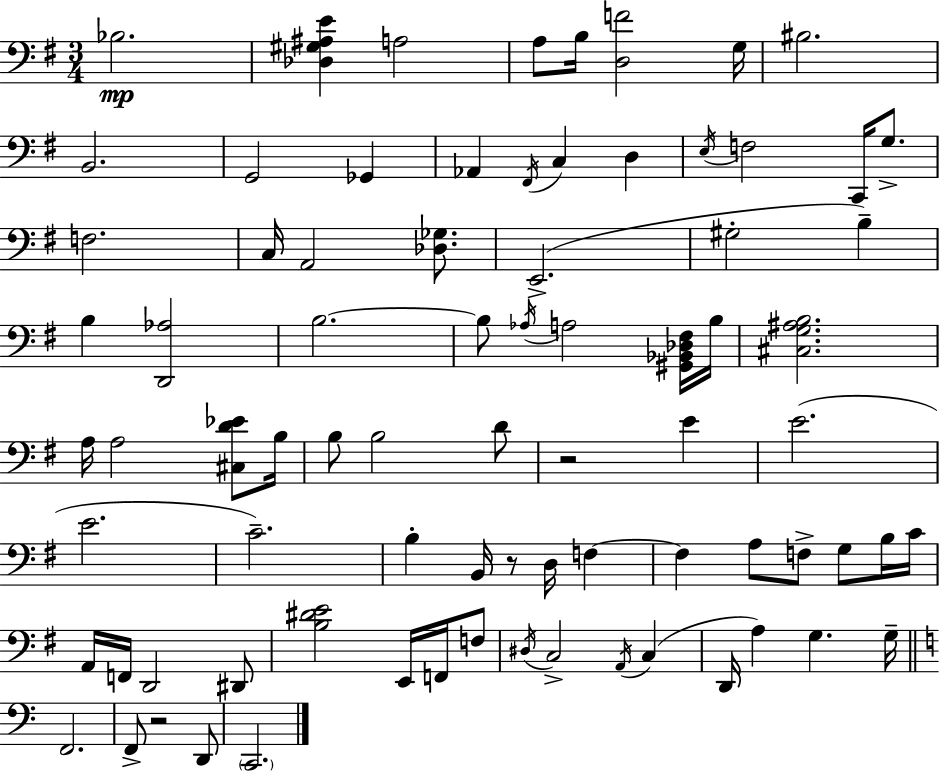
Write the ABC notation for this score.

X:1
T:
M:3/4
L:1/8
K:Em clef=bass
!mp!_B,6 | [_D,^G,^A,E]2 =A,4 | A, B,/2 [D,=F]4 G,/2 | ^B,6 |
B,,6 | G,,4 _G,,2 | _A,,2 {/F,,/2} C,2 D,2 | {/E,/2} =F,4 C,,/2 !accent!G,3/2 |
=F,6 | C,/2 A,,4 [_D,_G,]3/2 | (!accent!E,,6 | .^G,4 !tenuto!B,2) |
B,2 [D,,_A,]4 | B,6- | B, {/_A,/2} =A,4 [^G,,_B,,_D,F,]/2 =B,/2 | [^C,G,^A,B,]6 |
A,/2 A,4 [^C,D_E] B,/2 | B, B,4 D | z4 E2 | (E6 |
E6 | !tenuto!C6) | .B,2 B,,/2 z D,/2 =F,2- | =F,2 A, !accent!=F, G, B,/2 C/2 |
A,,/2 =F,,/2 D,,4 ^D,, | [B,^DE]4 E,,/2 =F,,/2 =F, | {/^D,/2} !accent!C,4 {/A,,/2} (C,2 | D,,/2 A,2) G,3 !tenuto!G,/2 ||
K:Am clef=bass
F,,6 | !accent!F,, z4 D,, | C,,6 |]